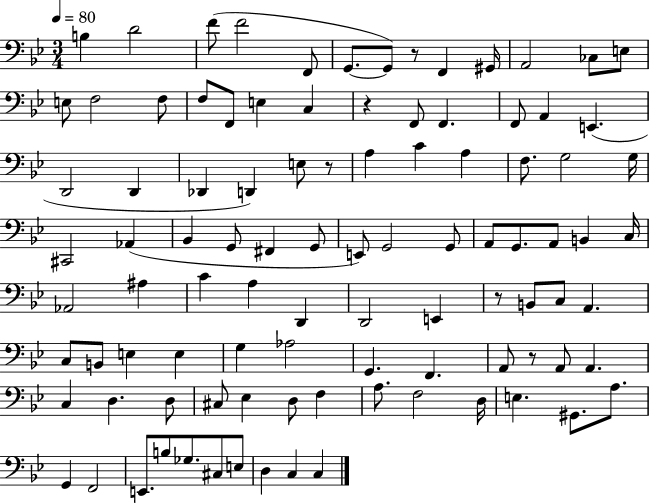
X:1
T:
M:3/4
L:1/8
Q:1/4=80
K:Bb clef=bass
=B,2 D4 | (F F4 F,, | G,,3/2- G,,) z F,,2 ^G,,/2 | A,,4 _C, =E, |
=E, F,4 F, | F, F,, =E,2 C,2 | z2 F,, F,,3 | F,, A,,2 (=E,,3 |
D,,4 D,,2 | _D,,2 =D,,2) =E, z | A,2 C2 A,2 | F,3/2 G,4 G,/2 |
^C,,4 (_A,,2 | B,,2 G,, ^F,,2 G,, | =E,,) G,,4 G,, | A,, G,,3/2 A,, =B,,2 C,/2 |
_A,,4 ^A,2 | C2 A,2 D,,2 | D,,4 =E,,2 | z =B,, C, A,,3 |
C, =B,, =E,2 =E,2 | G,2 _A,4 | G,,3 F,,3 | A,, z A,, A,,3 |
C,2 D,3 D, | ^C, E,2 D, F,2 | A,3/2 F,4 D,/2 | =E,3 ^G,,3/2 A,3/2 |
G,,2 F,,4 | =E,,3/2 =B, _G,3/2 ^C, =E, | D,2 C,2 C,2 |]